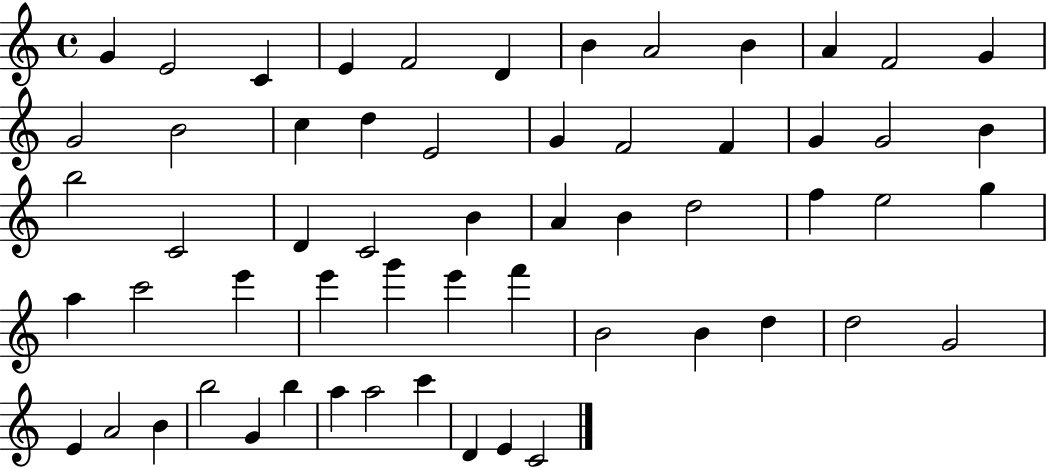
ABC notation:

X:1
T:
M:C
L:1/8
K:C
G2 E4 C2 | E2 F4 D2 | B2 A4 B2 | A2 F4 G2 |
G4 B4 | c2 d2 E4 | G2 F4 F2 | G2 G4 B2 |
b4 C4 | D2 C4 B2 | A2 B2 d4 | f2 e4 g2 |
a2 c'4 e'2 | e'2 g'2 e'2 f'2 | B4 B2 d2 | d4 G4 |
E2 A4 B2 | b4 G2 b2 | a2 a4 c'2 | D2 E2 C4 |]